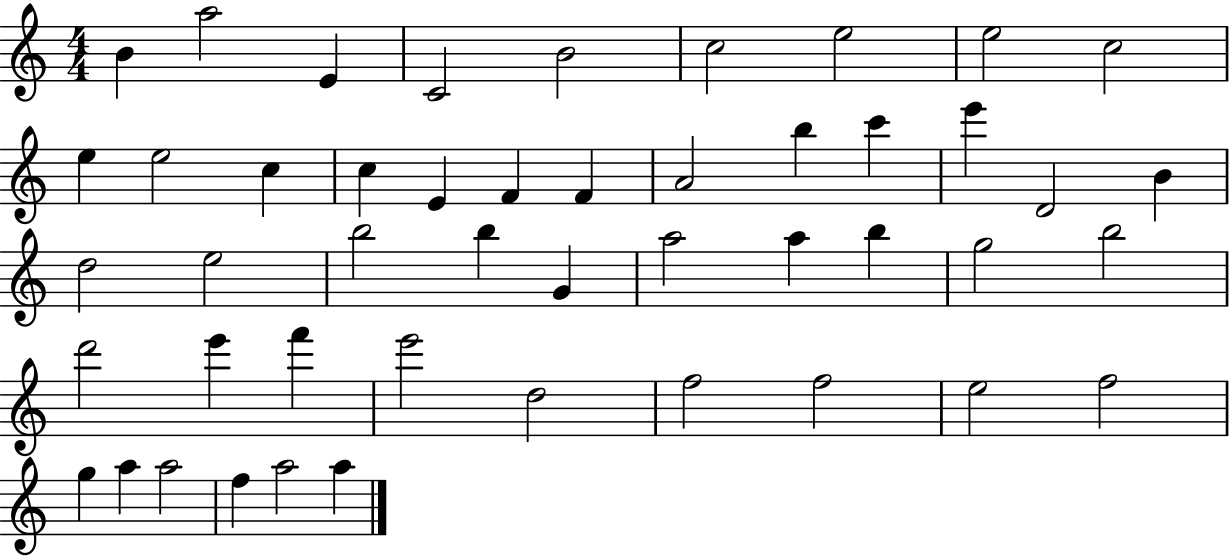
B4/q A5/h E4/q C4/h B4/h C5/h E5/h E5/h C5/h E5/q E5/h C5/q C5/q E4/q F4/q F4/q A4/h B5/q C6/q E6/q D4/h B4/q D5/h E5/h B5/h B5/q G4/q A5/h A5/q B5/q G5/h B5/h D6/h E6/q F6/q E6/h D5/h F5/h F5/h E5/h F5/h G5/q A5/q A5/h F5/q A5/h A5/q